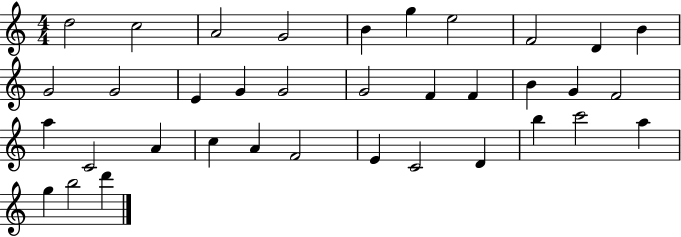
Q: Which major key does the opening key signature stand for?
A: C major